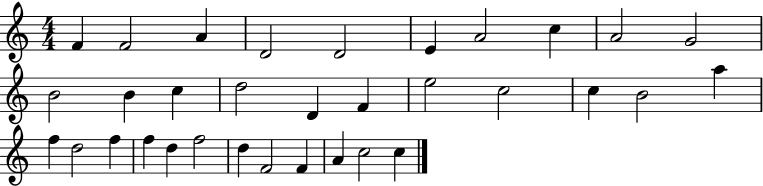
X:1
T:
M:4/4
L:1/8
K:C
F2 F4 A2 | D4 D4 | E2 A4 c2 | A4 G4 |
B4 B2 c2 | d4 D2 F2 | e4 c4 | c2 B4 a2 |
f2 d4 f2 | f2 d2 f4 | d2 F4 F2 | A2 c4 c2 |]